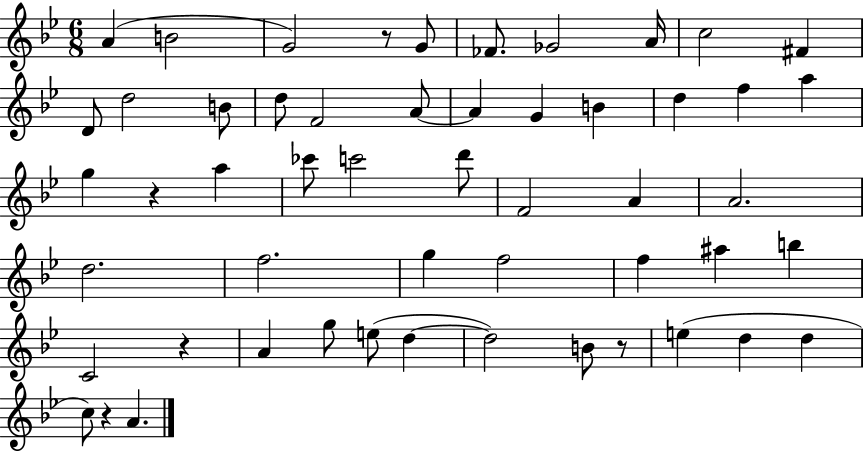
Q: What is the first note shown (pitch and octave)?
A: A4